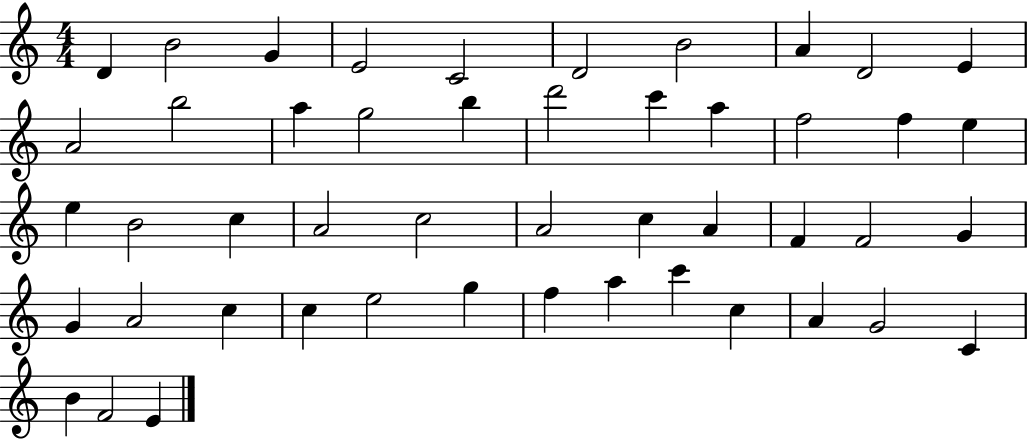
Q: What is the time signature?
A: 4/4